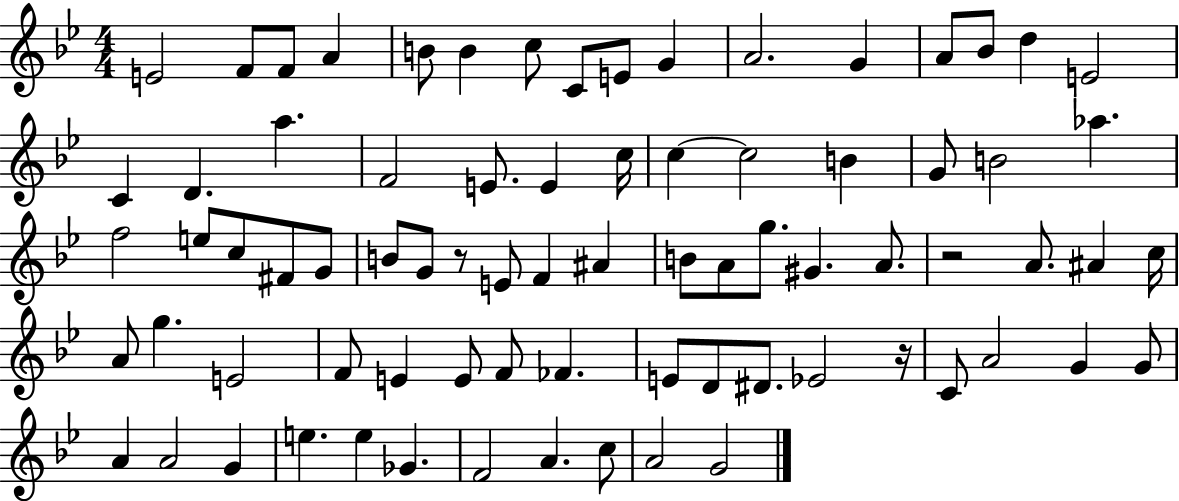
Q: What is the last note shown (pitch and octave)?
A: G4